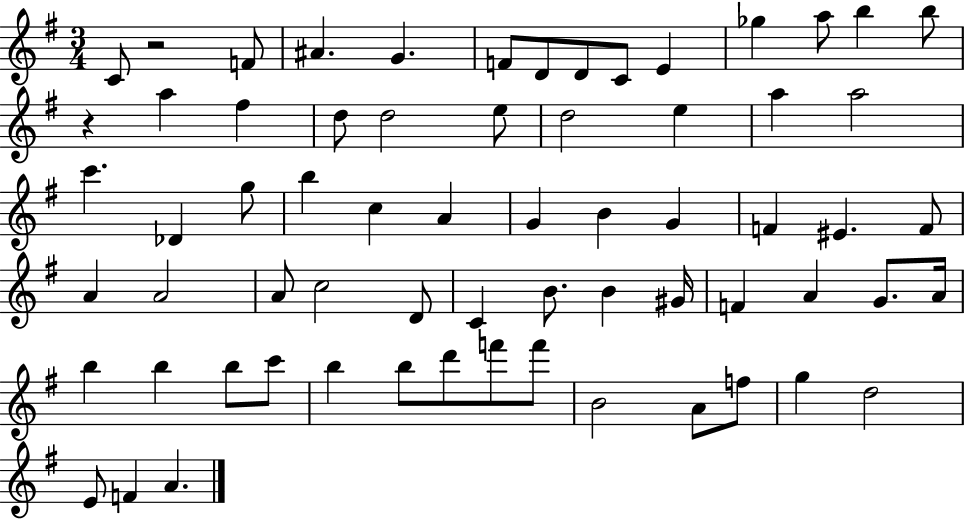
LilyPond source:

{
  \clef treble
  \numericTimeSignature
  \time 3/4
  \key g \major
  c'8 r2 f'8 | ais'4. g'4. | f'8 d'8 d'8 c'8 e'4 | ges''4 a''8 b''4 b''8 | \break r4 a''4 fis''4 | d''8 d''2 e''8 | d''2 e''4 | a''4 a''2 | \break c'''4. des'4 g''8 | b''4 c''4 a'4 | g'4 b'4 g'4 | f'4 eis'4. f'8 | \break a'4 a'2 | a'8 c''2 d'8 | c'4 b'8. b'4 gis'16 | f'4 a'4 g'8. a'16 | \break b''4 b''4 b''8 c'''8 | b''4 b''8 d'''8 f'''8 f'''8 | b'2 a'8 f''8 | g''4 d''2 | \break e'8 f'4 a'4. | \bar "|."
}